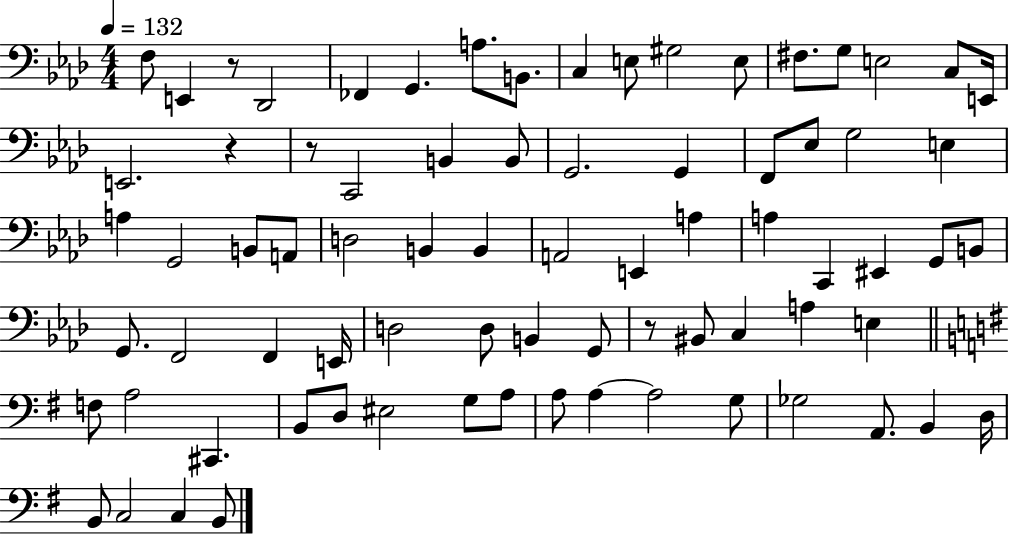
X:1
T:
M:4/4
L:1/8
Q:1/4=132
K:Ab clef=bass
F, =E,,2 z D,,4 | _F,,2 G,,3 =A,3/2 =B,,3/2 | C,2 =E, ^G,4 =E, | ^F,3/2 G, =E,4 C, =E,,/2 |
=E,,6 z2 | z C,,4 =B,,2 =B,, | G,,6 G,,2 | F,, E, G,4 =E,2 |
=A,2 G,,4 =B,, =A,, | =D,4 =B,,2 =B,,2 | =A,,4 =E,,2 =A,2 | =A,2 C,,2 ^E,,2 G,, =B,, |
G,,3/2 F,,4 F,,2 =E,,/2 | =D,4 =D, =B,,2 G,, | z ^B,, C,2 =A,2 =E,2 ||
K:G clef=bass
=F, A,4 ^C,,3 | B,, D, ^E,4 G, A, | A, A,2- A,4 G, | _G,4 A,,3/2 B,,2 D,/2 |
B,, C,4 C,2 B,, |]